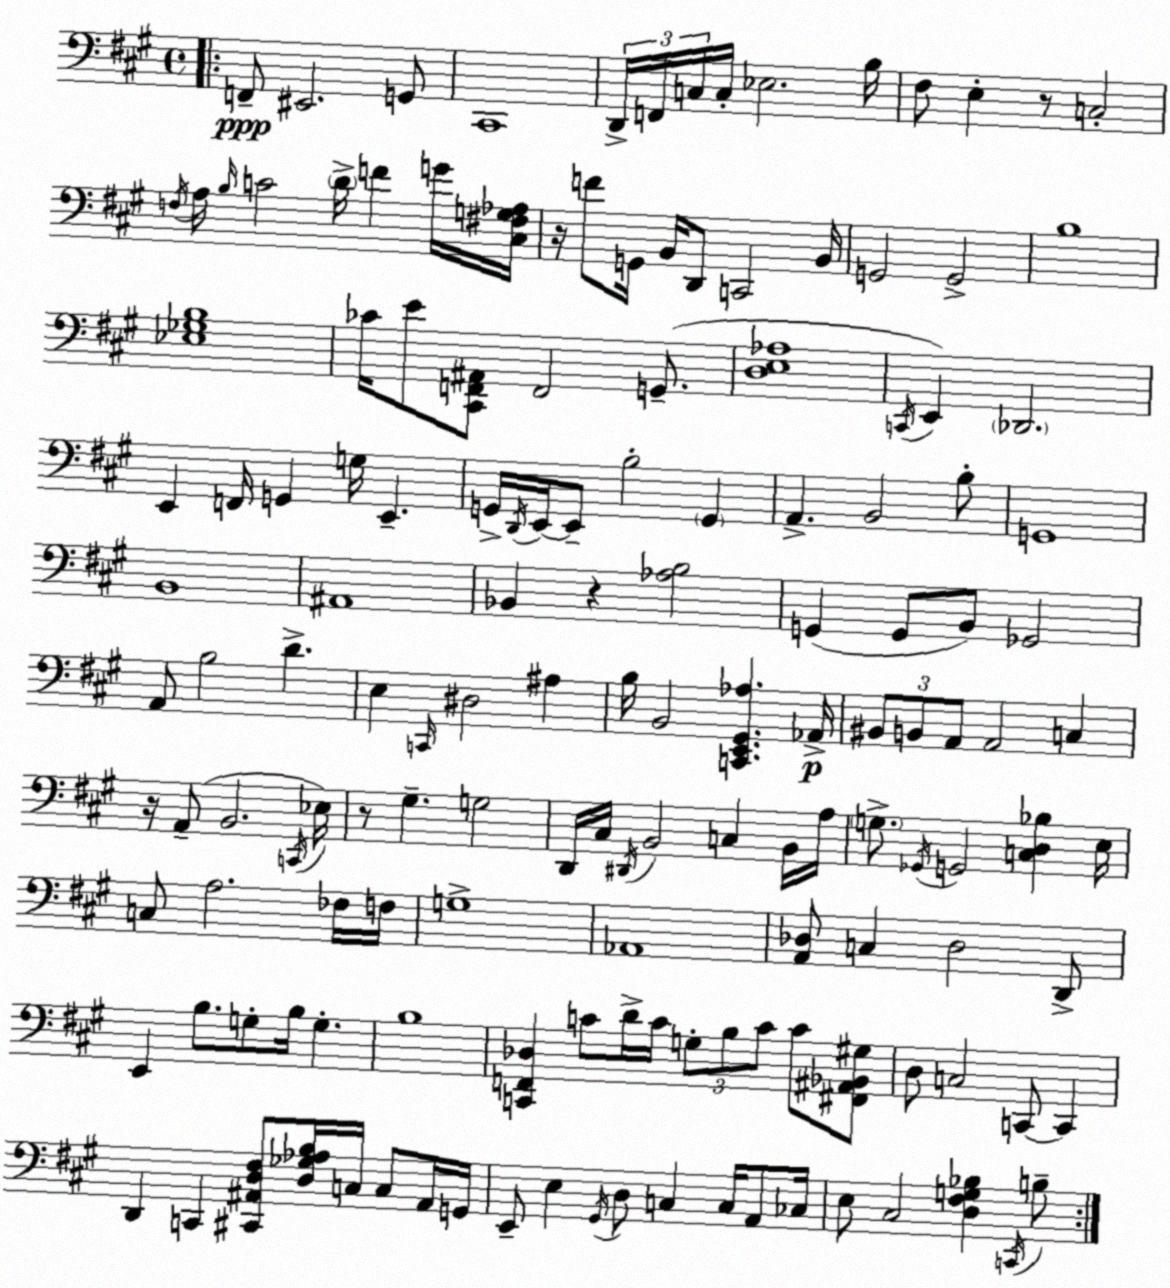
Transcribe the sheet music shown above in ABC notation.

X:1
T:
M:C
L:1/8
K:A clef=bass
|: !ppp!!tenuto!=F,, ^E,,6 =G,, | C,,8 | (3!accent!D,,/2 =F,,/2 =C,/2 .=C,/2 _E,6 B,/2 | F, .E,2 z .=C,4 |
{/=F,/2} A,/2 {B,/2} =C4 !accent!D/2 =F2 =G/2 [^C,^F,=G,_A,]/2 | z/2 =F =G,,/2 B,,/2 D,, =C,,4 B,,/2 | =G,,4 !accent!=G,,4 | B,8 |
[_E,_G,B,]8 | _C/2 E [^C,,=F,,^A,,] =F,,4 (!tenuto!=G,,3/2 | [D,E,_A,]8 | {/=C,,/2} E,,2) _D,,6 |
E,,2 =F,,/2 =G,,2 =G,/2 !tenuto!E,,3 | !accent!=G,,/2 {/D,,/2} E,,/2- !tenuto!E,, .B,4 =G,,2 | !accent!A,,3 B,,4 .B, | =G,,8 |
B,,8 | ^A,,8 | _B,,2 z2 [_A,=B,]4 | (=G,,2 =G,, B,,) _G,,4 |
A,, B,4 !accent!D3 | E,2 {=C,,/2} ^D,4 ^A,2 | B,/2 B,,4 [=C,,E,,G,,_A,]3 !p!!accent!_A,,/2 | (3^B,, =B,, A,, A,,4 =C,2 |
z/2 (!tenuto!A,, B,,6 {/=C,,/2} _E,/2) | z !tenuto!G,3 =G,4 | D,,/2 C,/2 {/^D,,/2} B,,4 =C,2 B,,/2 A,/2 | !accent!=G,3/2 {/_G,,/2} =G,,4 [=C,D,_B,]2 E,/2 |
=C, A,6 _F,/2 =F,/2 | !accent!=G,8 | _A,,8 | [A,,_D,] =C,2 _D,4 !accent!=D,, |
E,,2 B,3/2 .=G, B,/2 .=G,3 | B,8 | [=C,,=F,,_D,]2 =C !accent!=D/2 =C/2 (3.=G, B, =C =C [^F,,^A,,_B,,^G,] | D, =C,4 =C,,- =C,,2 |
D,,2 =C,,2 [^C,,^A,,D,F,] [D,_G,_A,B,]/2 =C,/2 =C, ^A,,/2 =G,,/2 | !tenuto!E,, E,2 {/G,,/2} D, =C,2 =C,/2 A,, _C,/2 | E, C,4 [D,F,=G,_B,]2 {/=C,,/2} !tenuto!=B, :|